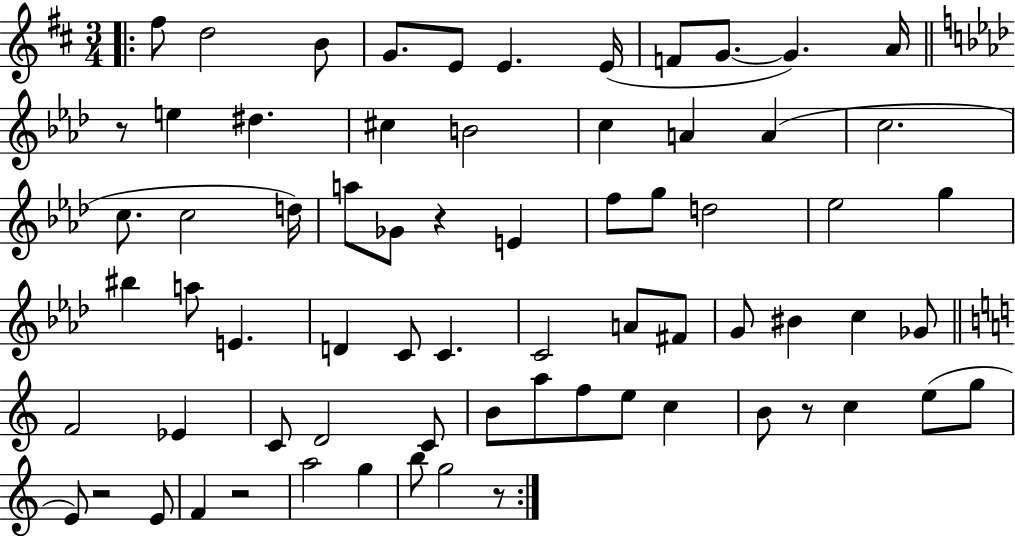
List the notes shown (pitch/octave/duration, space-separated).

F#5/e D5/h B4/e G4/e. E4/e E4/q. E4/s F4/e G4/e. G4/q. A4/s R/e E5/q D#5/q. C#5/q B4/h C5/q A4/q A4/q C5/h. C5/e. C5/h D5/s A5/e Gb4/e R/q E4/q F5/e G5/e D5/h Eb5/h G5/q B#5/q A5/e E4/q. D4/q C4/e C4/q. C4/h A4/e F#4/e G4/e B#4/q C5/q Gb4/e F4/h Eb4/q C4/e D4/h C4/e B4/e A5/e F5/e E5/e C5/q B4/e R/e C5/q E5/e G5/e E4/e R/h E4/e F4/q R/h A5/h G5/q B5/e G5/h R/e